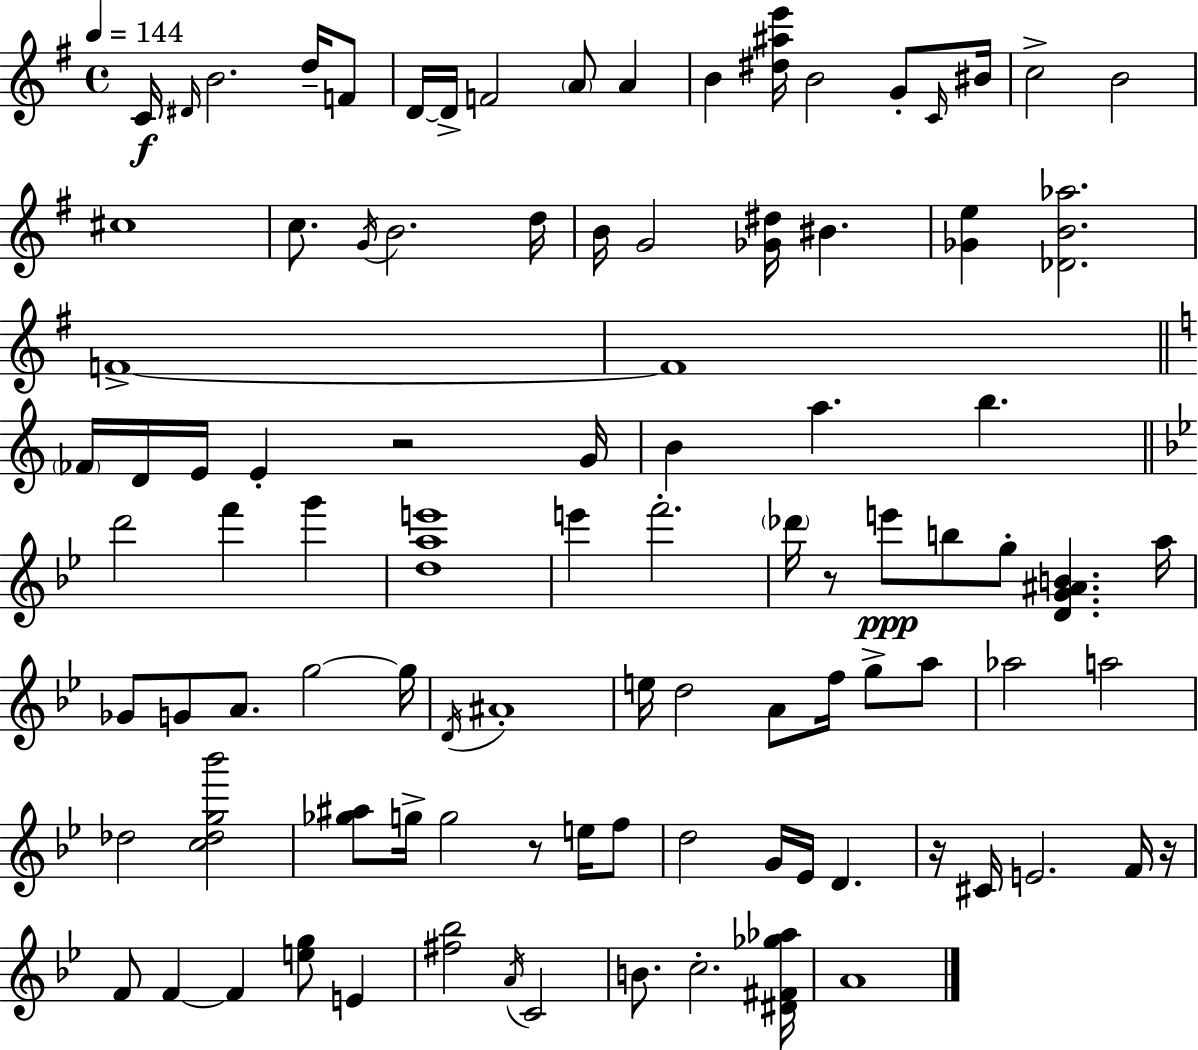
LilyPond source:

{
  \clef treble
  \time 4/4
  \defaultTimeSignature
  \key g \major
  \tempo 4 = 144
  c'16\f \grace { dis'16 } b'2. d''16-- f'8 | d'16~ d'16-> f'2 \parenthesize a'8 a'4 | b'4 <dis'' ais'' e'''>16 b'2 g'8-. \grace { c'16 } bis'16 | c''2-> b'2 | \break cis''1 | c''8. \acciaccatura { g'16 } b'2. d''16 | b'16 g'2 <ges' dis''>16 bis'4. | <ges' e''>4 <des' b' aes''>2. | \break f'1->~ | f'1 | \bar "||" \break \key c \major \parenthesize fes'16 d'16 e'16 e'4-. r2 g'16 | b'4 a''4. b''4. | \bar "||" \break \key bes \major d'''2 f'''4 g'''4 | <d'' a'' e'''>1 | e'''4 f'''2.-. | \parenthesize des'''16 r8 e'''8\ppp b''8 g''8-. <d' g' ais' b'>4. a''16 | \break ges'8 g'8 a'8. g''2~ g''16 | \acciaccatura { d'16 } ais'1-. | e''16 d''2 a'8 f''16 g''8-> a''8 | aes''2 a''2 | \break des''2 <c'' des'' g'' bes'''>2 | <ges'' ais''>8 g''16-> g''2 r8 e''16 f''8 | d''2 g'16 ees'16 d'4. | r16 cis'16 e'2. f'16 r16 | \break f'8 f'4~ f'4 <e'' g''>8 e'4 | <fis'' bes''>2 \acciaccatura { a'16 } c'2 | b'8. c''2.-. <dis' fis' ges'' aes''>16 | a'1 | \break \bar "|."
}